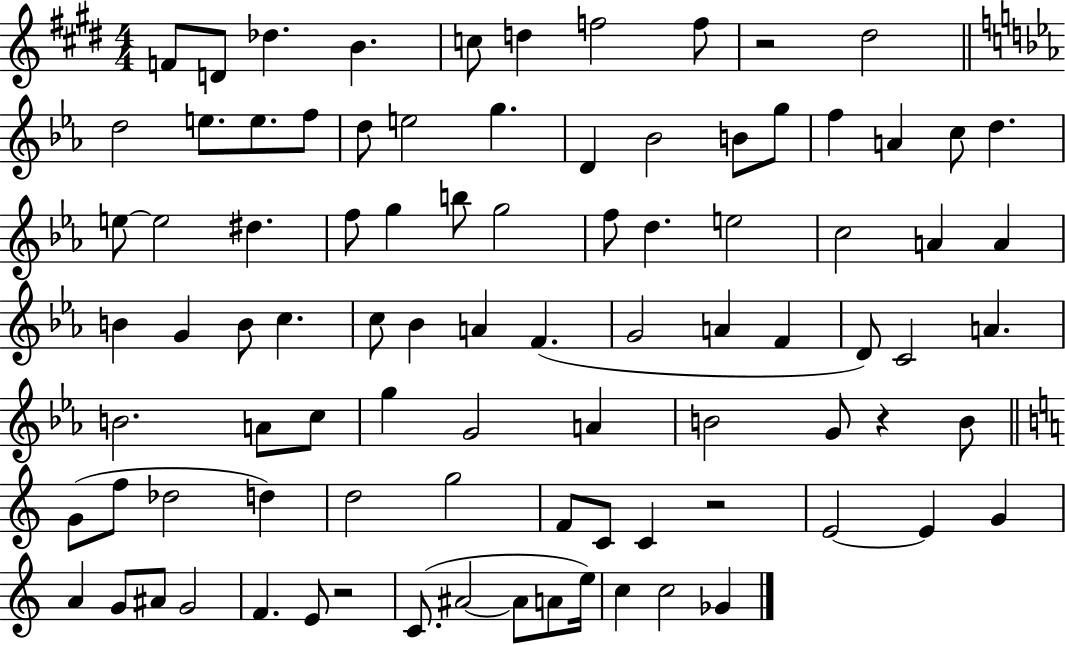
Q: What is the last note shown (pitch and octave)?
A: Gb4